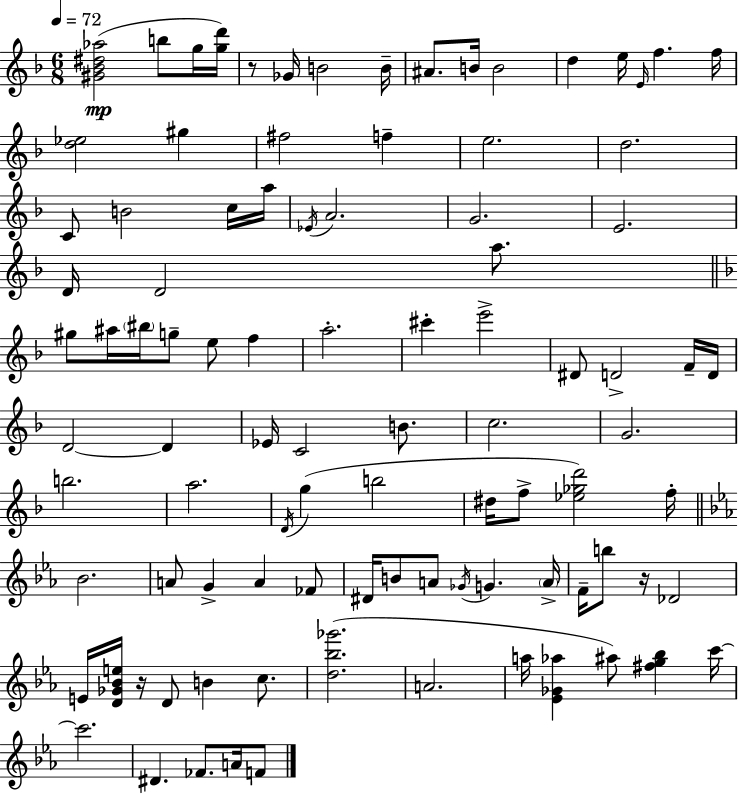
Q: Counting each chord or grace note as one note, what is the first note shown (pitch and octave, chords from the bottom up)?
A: [G#4,Bb4,D#5,Ab5]